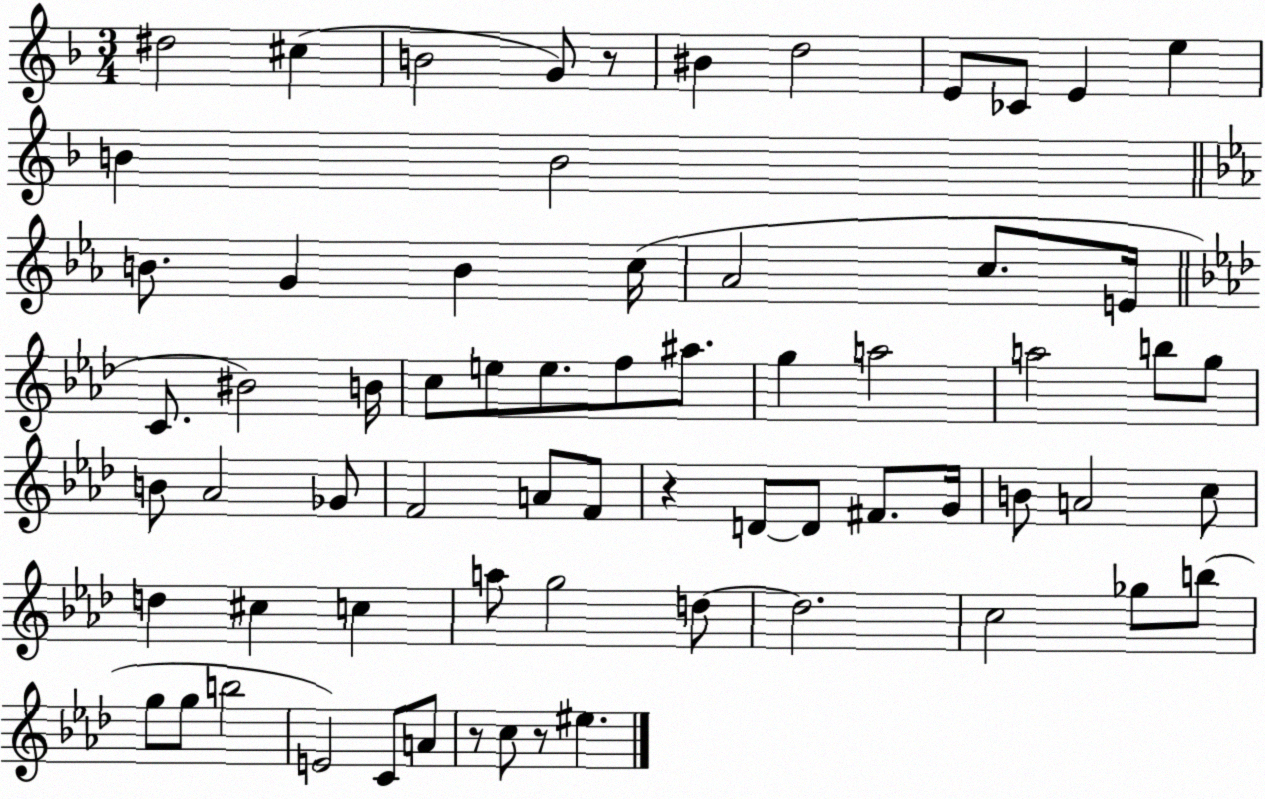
X:1
T:
M:3/4
L:1/8
K:F
^d4 (^c2 | =B4 G) z | ^B2 d4 | E _C E2 e2 |
=B2 =B4 ||
K:Eb
=B3/2 G2 =B2 (c/2 | A4 c3/2 =E/2 ||
K:Ab
C3/2 ^B4) =B/2 | c =e =e3/2 f ^a3/2 | g2 =a4 | =a4 =b g |
=B A4 _G | F4 =A F | z2 =D- =D ^F3/2 G/2 | =B =A4 c |
=d2 ^c2 =c2 | =a g4 =d- | =d6 | c4 _g (=b |
g g =b4 | =E4) C =A | z c z ^e3 |]